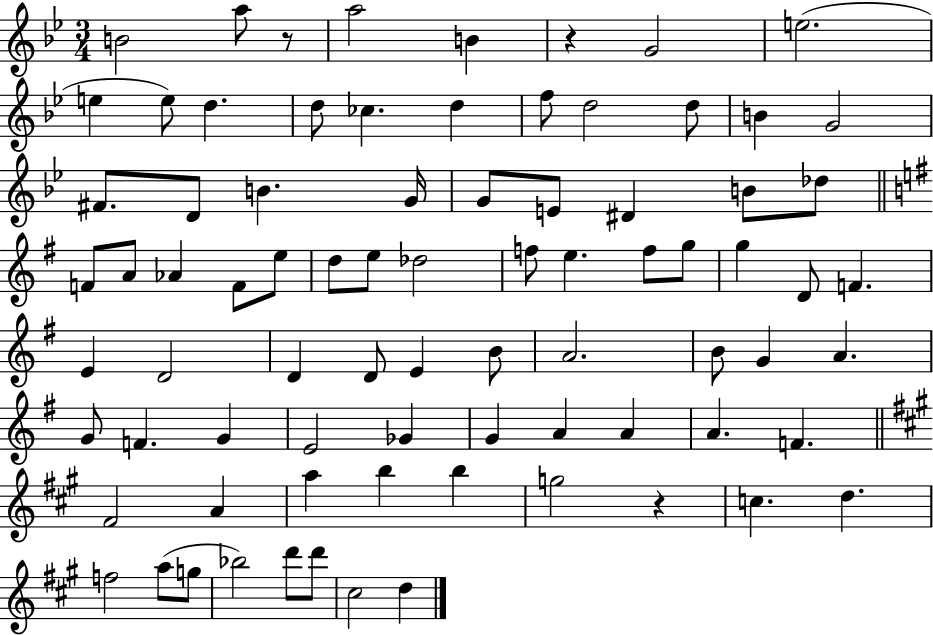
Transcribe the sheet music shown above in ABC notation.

X:1
T:
M:3/4
L:1/8
K:Bb
=B4 a z | a4 =B2 | z2 G4 | (=e6 |
=e2 =e) d3 | d _c3 d2 | f d4 d | =B2 G4 |
^F3/2 D =B3 G/2 | G =E ^D2 =B _d ||
K:Em
=F A _A2 =F e | d e _d4 | =f e3 =f g | g2 D =F3 |
E2 D4 | D2 D E2 B | A6 | B G2 A3 |
G =F3 G2 | E4 _G2 | G2 A2 A2 | A3 =F3 ||
K:A
F4 A2 | a2 b2 b2 | =g4 z2 | =c3 d3 |
=f4 (a =g | _b4) d' d' | c4 d2 |]